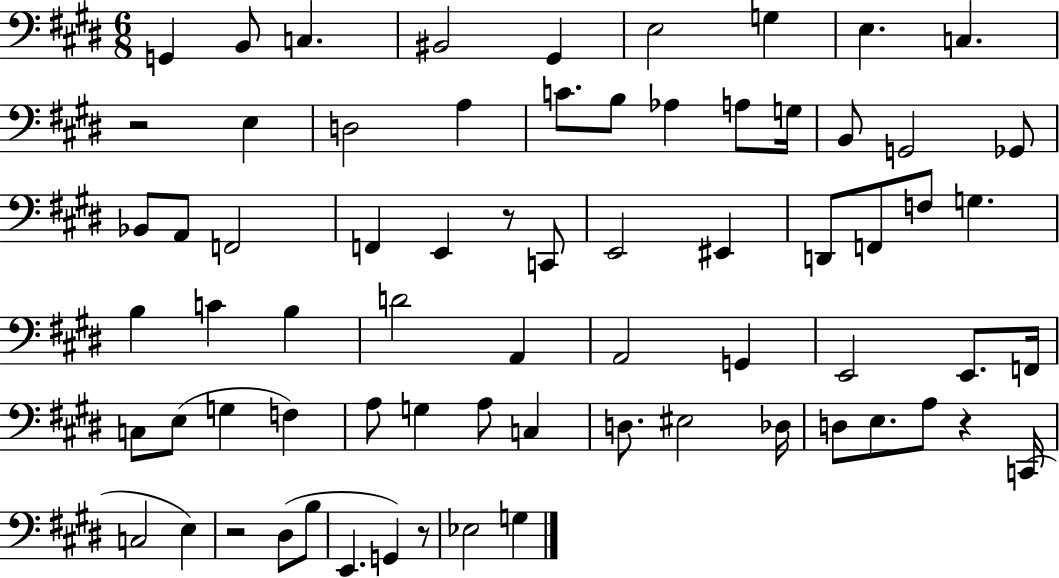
G2/q B2/e C3/q. B#2/h G#2/q E3/h G3/q E3/q. C3/q. R/h E3/q D3/h A3/q C4/e. B3/e Ab3/q A3/e G3/s B2/e G2/h Gb2/e Bb2/e A2/e F2/h F2/q E2/q R/e C2/e E2/h E#2/q D2/e F2/e F3/e G3/q. B3/q C4/q B3/q D4/h A2/q A2/h G2/q E2/h E2/e. F2/s C3/e E3/e G3/q F3/q A3/e G3/q A3/e C3/q D3/e. E#3/h Db3/s D3/e E3/e. A3/e R/q C2/s C3/h E3/q R/h D#3/e B3/e E2/q. G2/q R/e Eb3/h G3/q